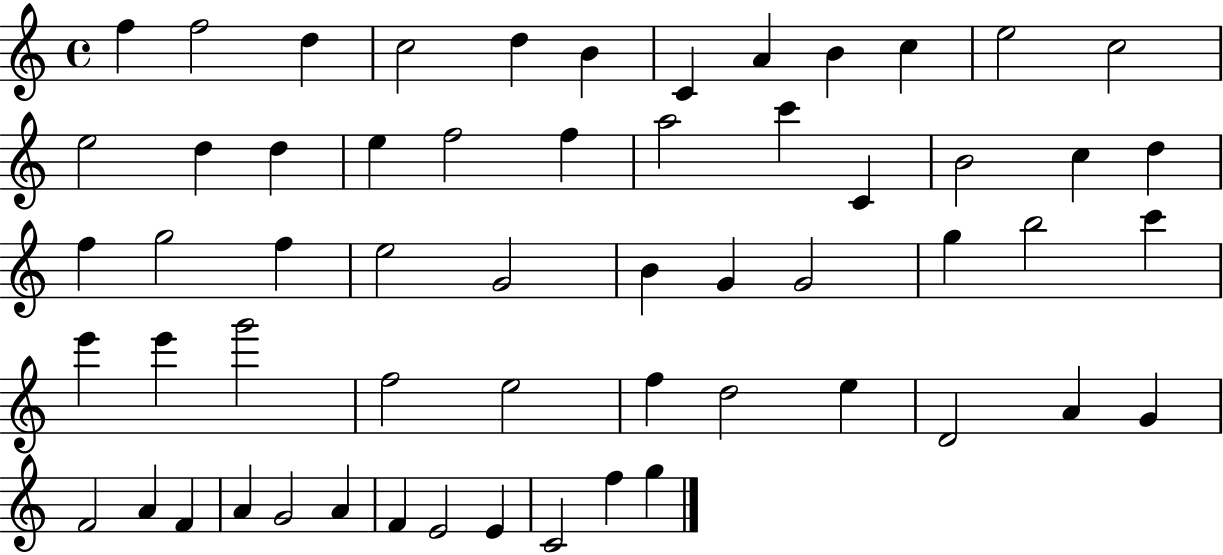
F5/q F5/h D5/q C5/h D5/q B4/q C4/q A4/q B4/q C5/q E5/h C5/h E5/h D5/q D5/q E5/q F5/h F5/q A5/h C6/q C4/q B4/h C5/q D5/q F5/q G5/h F5/q E5/h G4/h B4/q G4/q G4/h G5/q B5/h C6/q E6/q E6/q G6/h F5/h E5/h F5/q D5/h E5/q D4/h A4/q G4/q F4/h A4/q F4/q A4/q G4/h A4/q F4/q E4/h E4/q C4/h F5/q G5/q